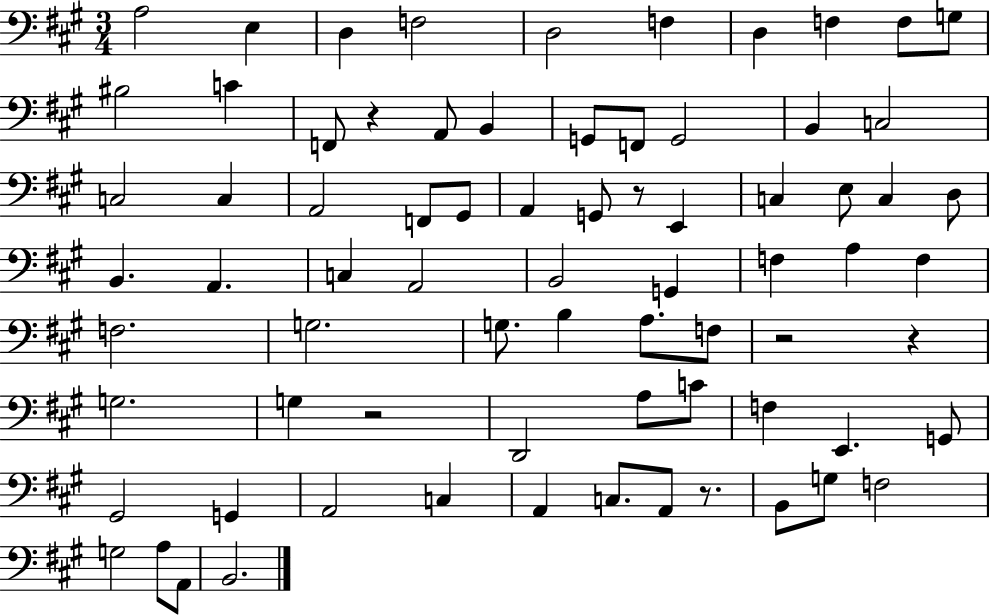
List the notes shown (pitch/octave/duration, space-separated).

A3/h E3/q D3/q F3/h D3/h F3/q D3/q F3/q F3/e G3/e B#3/h C4/q F2/e R/q A2/e B2/q G2/e F2/e G2/h B2/q C3/h C3/h C3/q A2/h F2/e G#2/e A2/q G2/e R/e E2/q C3/q E3/e C3/q D3/e B2/q. A2/q. C3/q A2/h B2/h G2/q F3/q A3/q F3/q F3/h. G3/h. G3/e. B3/q A3/e. F3/e R/h R/q G3/h. G3/q R/h D2/h A3/e C4/e F3/q E2/q. G2/e G#2/h G2/q A2/h C3/q A2/q C3/e. A2/e R/e. B2/e G3/e F3/h G3/h A3/e A2/e B2/h.